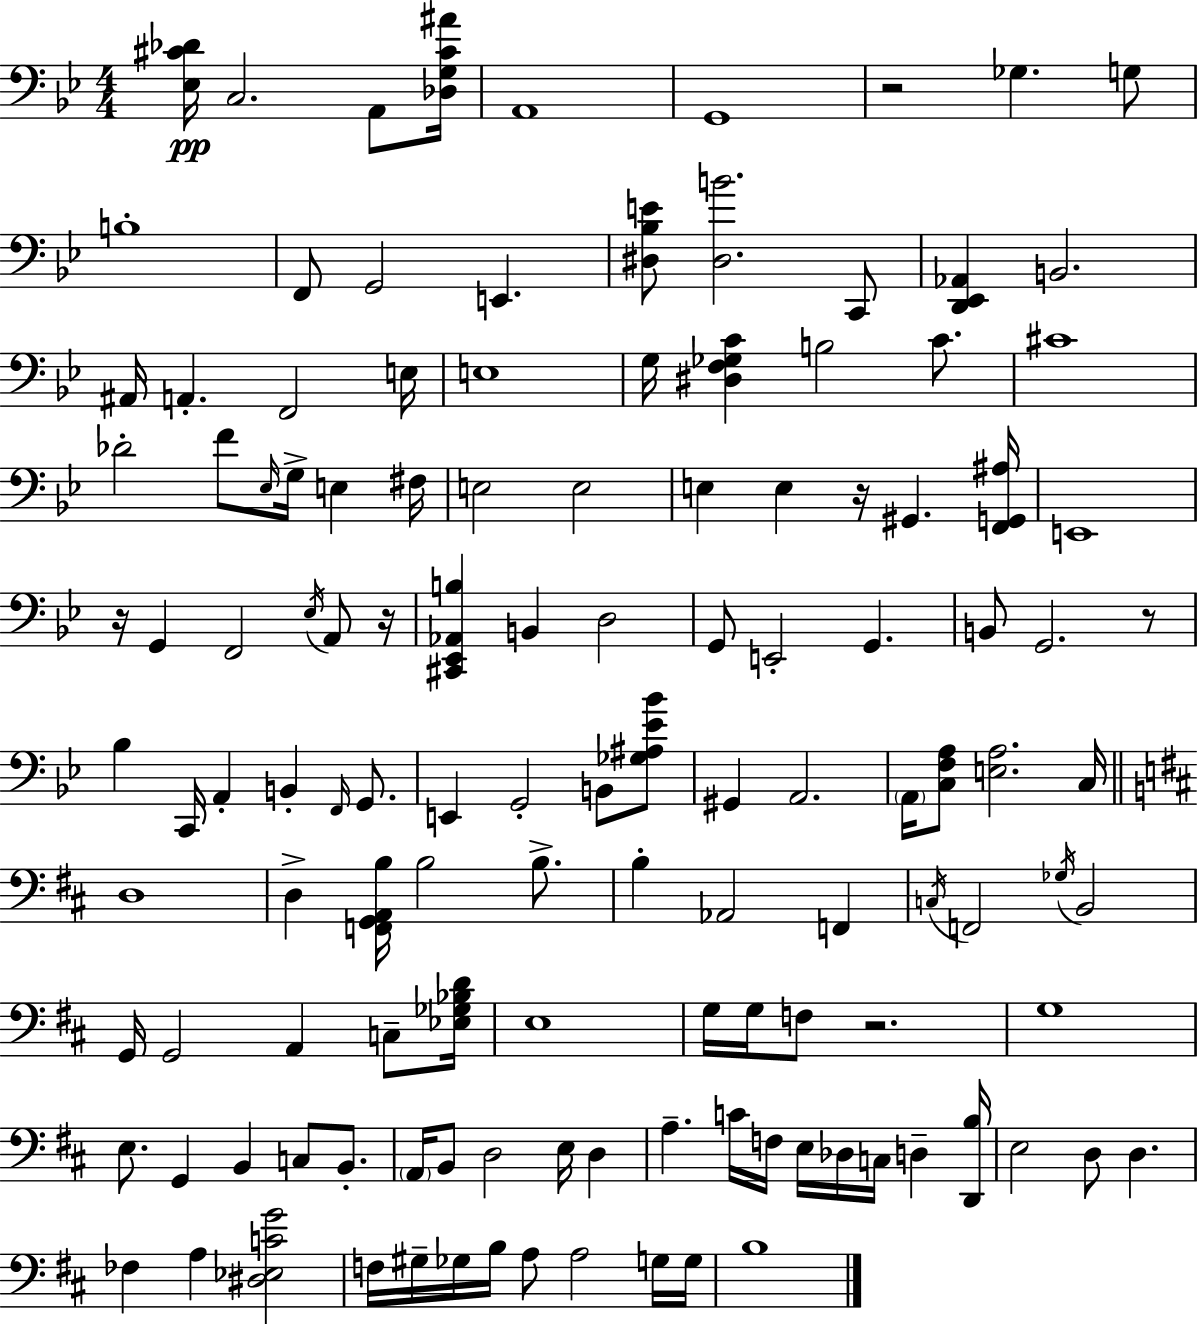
{
  \clef bass
  \numericTimeSignature
  \time 4/4
  \key g \minor
  <ees cis' des'>16\pp c2. a,8 <des g cis' ais'>16 | a,1 | g,1 | r2 ges4. g8 | \break b1-. | f,8 g,2 e,4. | <dis bes e'>8 <dis b'>2. c,8 | <d, ees, aes,>4 b,2. | \break ais,16 a,4.-. f,2 e16 | e1 | g16 <dis f ges c'>4 b2 c'8. | cis'1 | \break des'2-. f'8 \grace { ees16 } g16-> e4 fis16 | e2 e2 | e4 e4 r16 gis,4. <f, g, ais>16 | e,1 | \break r16 g,4 f,2 \acciaccatura { ees16 } a,8 r16 | <cis, ees, aes, b>4 b,4 d2 | g,8 e,2-. g,4. | b,8 g,2. r8 | \break bes4 c,16 a,4-. b,4-. \grace { f,16 } g,8. | e,4 g,2-. b,8 <ges ais ees' bes'>8 | gis,4 a,2. | \parenthesize a,16 <c f a>8 <e a>2. c16 | \break \bar "||" \break \key d \major d1 | d4-> <f, g, a, b>16 b2 b8.-> | b4-. aes,2 f,4 | \acciaccatura { c16 } f,2 \acciaccatura { ges16 } b,2 | \break g,16 g,2 a,4 c8-- <ees ges bes d'>16 | e1 | g16 g16 f8 r2. | g1 | \break e8. g,4 b,4 c8 b,8.-. | \parenthesize a,16 b,8 d2 e16 d4 | a4.-- c'16 f16 e16 des16 c16 d4-- <d, b>16 | e2 d8 d4. | \break fes4 a4 <dis ees c' g'>2 | f16 gis16-- ges16 b16 a8 a2 g16 g16 | b1 | \bar "|."
}